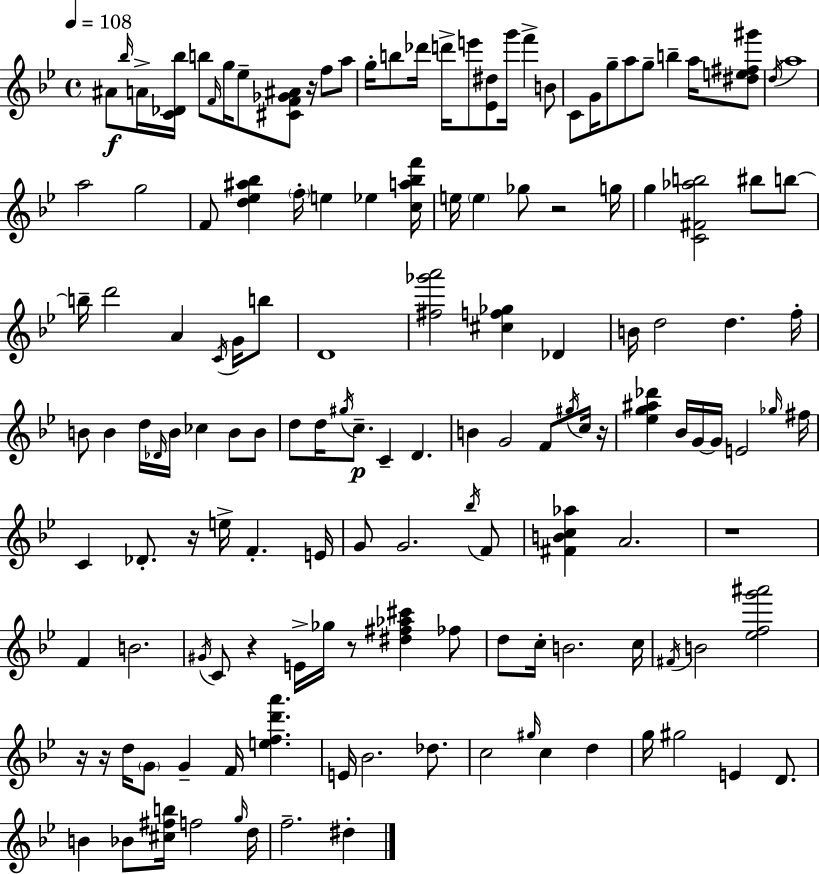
X:1
T:
M:C
L:1/8
Q:1/4=108
K:Gm
!f!^A {b/2} !accent!=A/2 [C_Db]/2 =b {F/2} g/2 !tenuto!e [^CF_G^A] z/2 f =a | .g/2 =b _d'/2 !accent!=d'/2 =e' [_E^d] g'/2 !accent!f'2 =B | C G/2 !tenuto!g a !tenuto!g !tenuto!=b2 a/2 [^d=e^f^g'] | {/d/2} a8 |
a4 g4 | F [de^ab]2 .f/2 =e2 _e2 [c=abf']/2 | =e/2 =e2 _g z4 =g/2 | g2 [C^F_a=b]4 ^b =b- |
!tenuto!=b/2 d'4 A2 {/C/2} G/2 =b | D8 | [^f_g'a']4 [^c=f_g]2 _D2 | =B/2 d4 d3 .f/2 |
=B =B2 d/2 {_D/2} =B/2 _c2 =B =B | d d/2 {/^g/2} !p!!tenuto!c3/2 !tenuto!C2 D3 | =B2 G4 F {/^g/2} c/2 z/2 | [eg^a_d']2 B/2 G/2- G/2 =E4 {_g/2} ^f/2 |
C2 ._D3/2 z/2 !accent!=e/2 .F3 =E/2 | G G6 {/b/2} F | [^F=Bc_a]2 =A6 | z8 |
F2 =B6 | {/^G/2} C z2 !accent!=E/2 _g/2 z [^d^f_a^c']2 _f | d .c/2 =B6 c/2 | {/^F/2} =B4 [e=fg'^a']4 |
z/2 z/2 d/2 G !tenuto!G2 F/2 [=efd'a']3 | =E/2 B6 _d3/2 | c4 {^g/2} c2 d2 | g/2 ^g4 =E2 D3/2 |
=B2 _B [^c^f=b]/2 =f4 {g/2} d/2 | !tenuto!f6 .^d2 |]